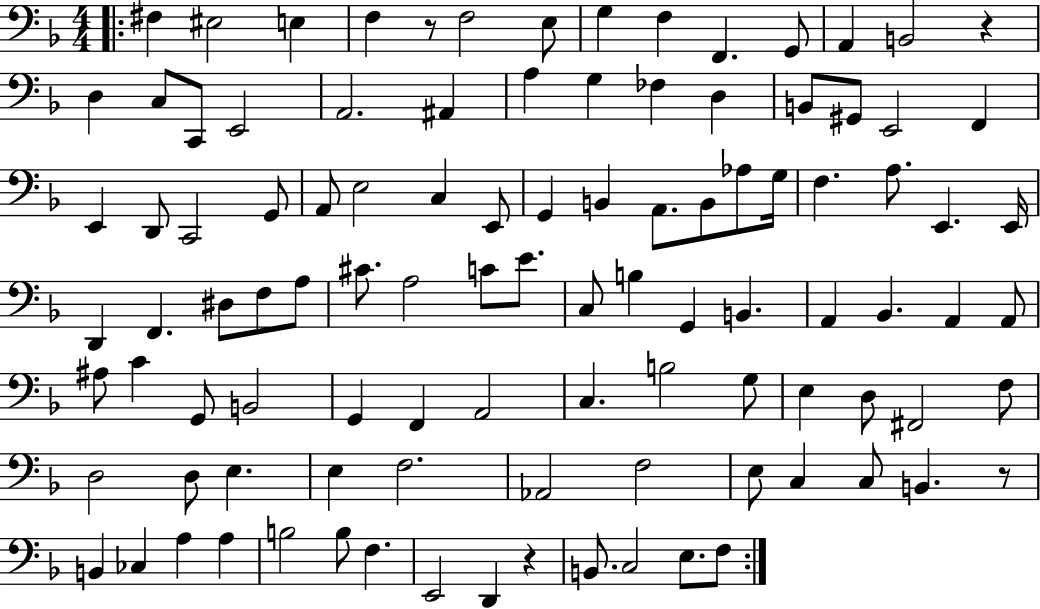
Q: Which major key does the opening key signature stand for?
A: F major